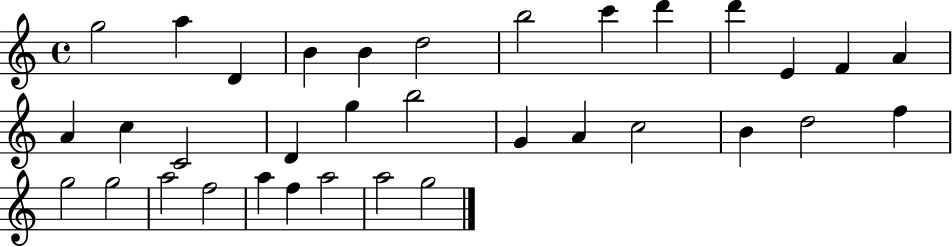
G5/h A5/q D4/q B4/q B4/q D5/h B5/h C6/q D6/q D6/q E4/q F4/q A4/q A4/q C5/q C4/h D4/q G5/q B5/h G4/q A4/q C5/h B4/q D5/h F5/q G5/h G5/h A5/h F5/h A5/q F5/q A5/h A5/h G5/h